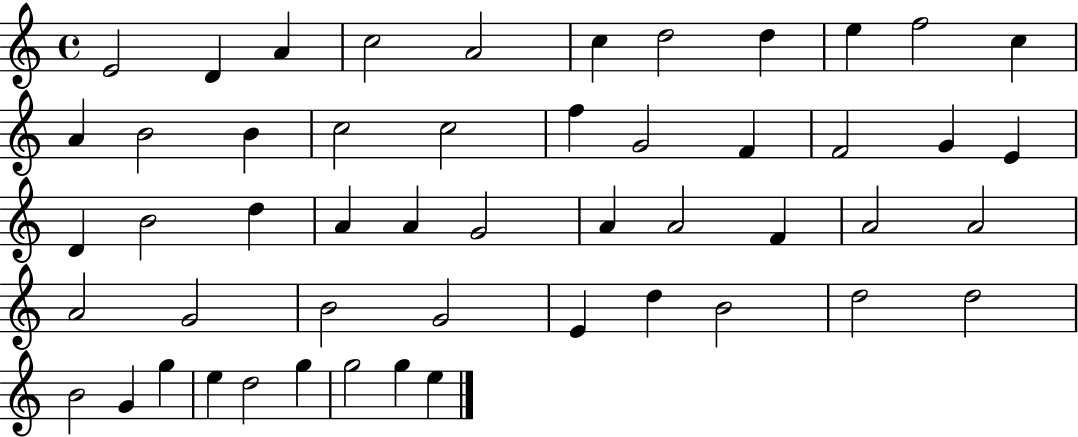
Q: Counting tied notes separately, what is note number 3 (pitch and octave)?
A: A4